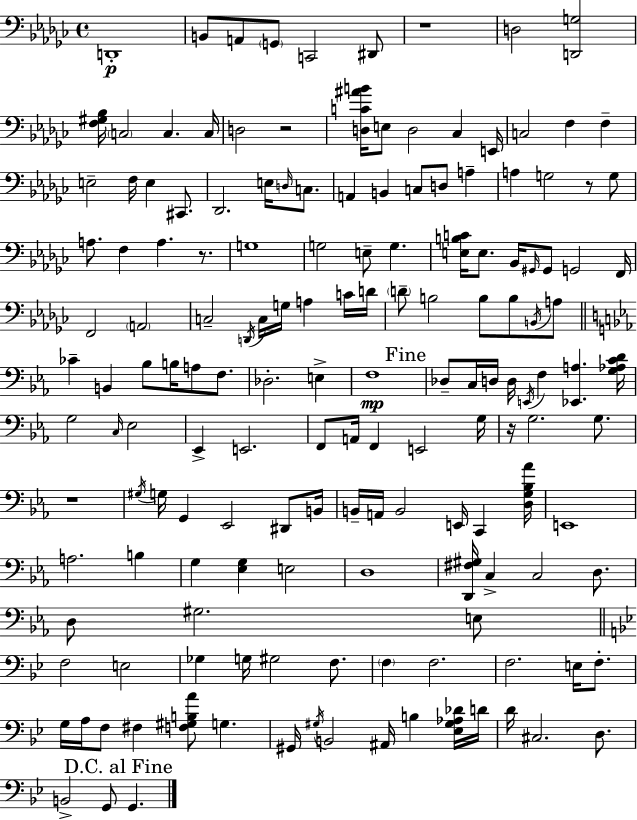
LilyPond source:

{
  \clef bass
  \time 4/4
  \defaultTimeSignature
  \key ees \minor
  d,1-.\p | b,8 a,8 \parenthesize g,8 c,2 dis,8 | r1 | d2 <d, g>2 | \break <f gis bes>16 \parenthesize c2 c4. c16 | d2 r2 | <d c' ais' b'>16 e8 d2 ces4 e,16 | c2 f4 f4-- | \break e2-- f16 e4 cis,8. | des,2. e16 \grace { d16 } c8. | a,4 b,4 c8 d8 a4-- | a4 g2 r8 g8 | \break a8. f4 a4. r8. | g1 | g2 e8-- g4. | <e b c'>16 e8. bes,16 \grace { gis,16 } gis,8 g,2 f,16 | \break f,2 \parenthesize a,2 | c2-- \acciaccatura { d,16 } c16 g16 a4 c'16 d'16 | \parenthesize d'8-- b2 b8 b8 \acciaccatura { b,16 } a8 | \bar "||" \break \key ees \major ces'4-- b,4 bes8 b16 a8 f8. | des2.-. e4-> | f1\mp | \once \override Score.RehearsalMark.break-visibility = #begin-of-line-invisible \once \override Score.RehearsalMark.self-alignment-X = #RIGHT \mark "Fine" des8-- c16 d16 d16 \acciaccatura { e,16 } f4 <ees, a>4. <g aes c' d'>16 | \break g2 \grace { c16 } ees2 | ees,4-> e,2. | f,8 a,16 f,4 e,2 g16 | r16 g2. g8. | \break r1 | \acciaccatura { gis16 } g16 g,4 ees,2 dis,8 b,16 | b,16-- a,16 b,2 e,16 c,4 <d g bes aes'>16 | e,1 | \break a2. b4 | g4 <ees g>4 e2 | d1 | <d, fis gis>16 c4-> c2 d8. | \break d8 gis2. e8 | \bar "||" \break \key bes \major f2 e2 | ges4 g16 gis2 f8. | \parenthesize f4 f2. | f2. e16 f8.-. | \break g16 a16 f8 fis4 <f gis b a'>8 g4. | gis,16 \acciaccatura { gis16 } b,2 ais,16 b4 <ees gis aes des'>16 d'16 | d'16 cis2. d8. | b,2-> g,8 g,4. | \break \once \override Score.RehearsalMark.break-visibility = #begin-of-line-invisible \once \override Score.RehearsalMark.self-alignment-X = #RIGHT \mark "D.C. al Fine" \bar "|."
}